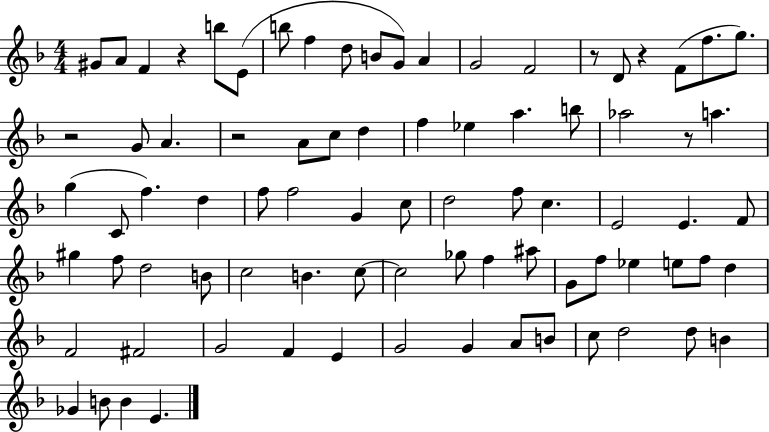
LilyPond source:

{
  \clef treble
  \numericTimeSignature
  \time 4/4
  \key f \major
  gis'8 a'8 f'4 r4 b''8 e'8( | b''8 f''4 d''8 b'8 g'8) a'4 | g'2 f'2 | r8 d'8 r4 f'8( f''8. g''8.) | \break r2 g'8 a'4. | r2 a'8 c''8 d''4 | f''4 ees''4 a''4. b''8 | aes''2 r8 a''4. | \break g''4( c'8 f''4.) d''4 | f''8 f''2 g'4 c''8 | d''2 f''8 c''4. | e'2 e'4. f'8 | \break gis''4 f''8 d''2 b'8 | c''2 b'4. c''8~ | c''2 ges''8 f''4 ais''8 | g'8 f''8 ees''4 e''8 f''8 d''4 | \break f'2 fis'2 | g'2 f'4 e'4 | g'2 g'4 a'8 b'8 | c''8 d''2 d''8 b'4 | \break ges'4 b'8 b'4 e'4. | \bar "|."
}